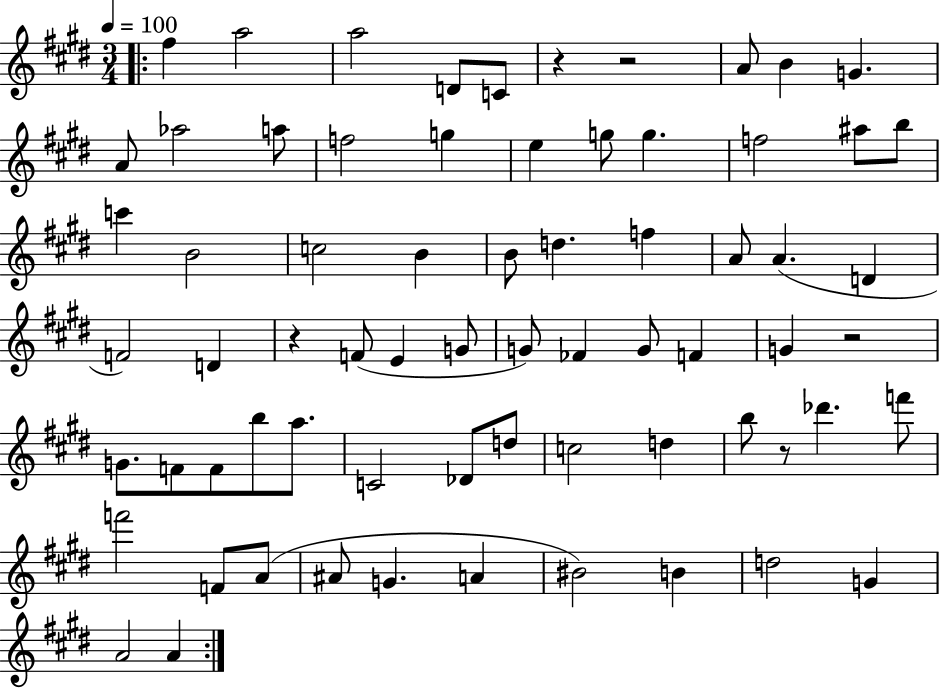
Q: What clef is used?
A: treble